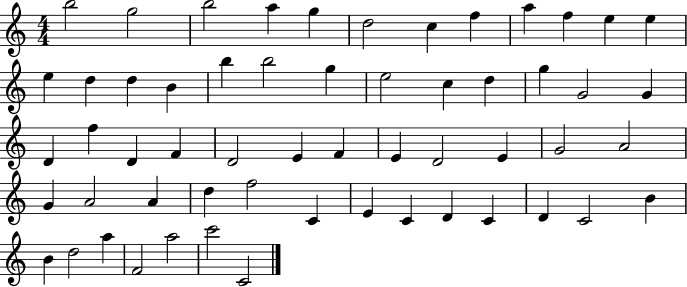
X:1
T:
M:4/4
L:1/8
K:C
b4 g4 | b4 a2 g2 | d4 c2 f2 | a2 f2 e2 e2 |
e2 d2 d2 B2 | b2 b4 g2 | e4 c2 d2 | g2 G4 G2 |
D2 f2 D2 F2 | D4 E2 F2 | E2 D4 E2 | G4 A4 |
G2 A4 A2 | d2 f4 C2 | E2 C2 D2 C2 | D2 C4 B2 |
B2 d4 a2 | F4 a4 | c'4 C4 |]